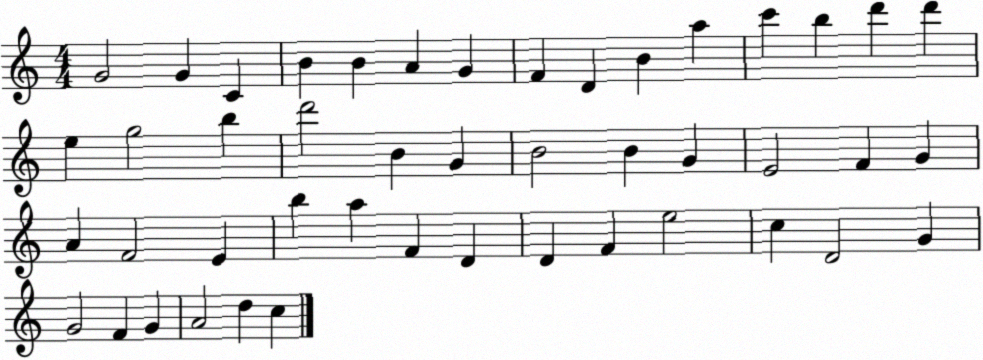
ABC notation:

X:1
T:
M:4/4
L:1/8
K:C
G4 G2 C2 | B2 B2 A2 G2 | F2 D2 B2 a2 | c'2 b2 d'2 d'2 |
e2 g4 b2 | d'4 B2 G2 | B4 B2 G2 | E4 F2 G2 |
A2 F4 E2 | b2 a2 F2 D2 | D2 F2 e4 | c2 D4 G2 |
G4 F2 G2 | A4 d2 c2 |]